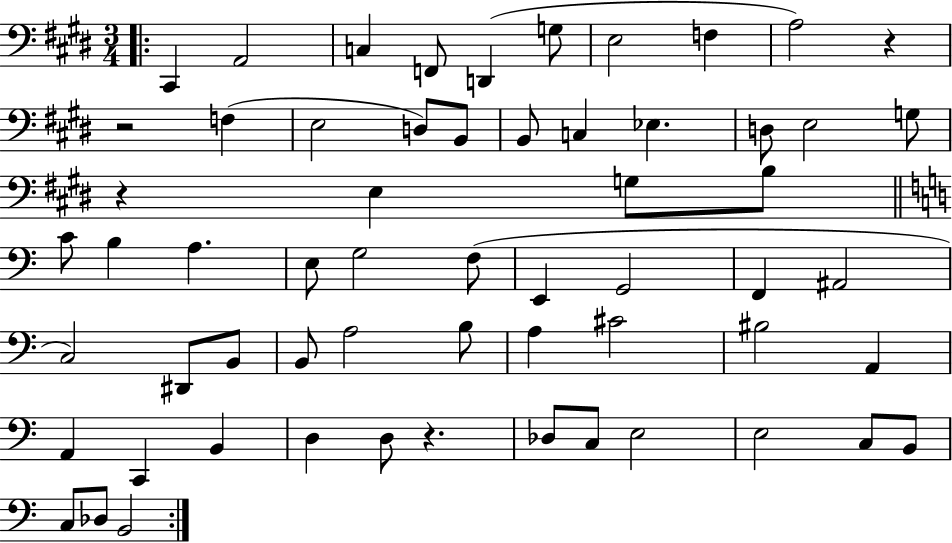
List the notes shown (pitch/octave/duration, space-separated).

C#2/q A2/h C3/q F2/e D2/q G3/e E3/h F3/q A3/h R/q R/h F3/q E3/h D3/e B2/e B2/e C3/q Eb3/q. D3/e E3/h G3/e R/q E3/q G3/e B3/e C4/e B3/q A3/q. E3/e G3/h F3/e E2/q G2/h F2/q A#2/h C3/h D#2/e B2/e B2/e A3/h B3/e A3/q C#4/h B#3/h A2/q A2/q C2/q B2/q D3/q D3/e R/q. Db3/e C3/e E3/h E3/h C3/e B2/e C3/e Db3/e B2/h